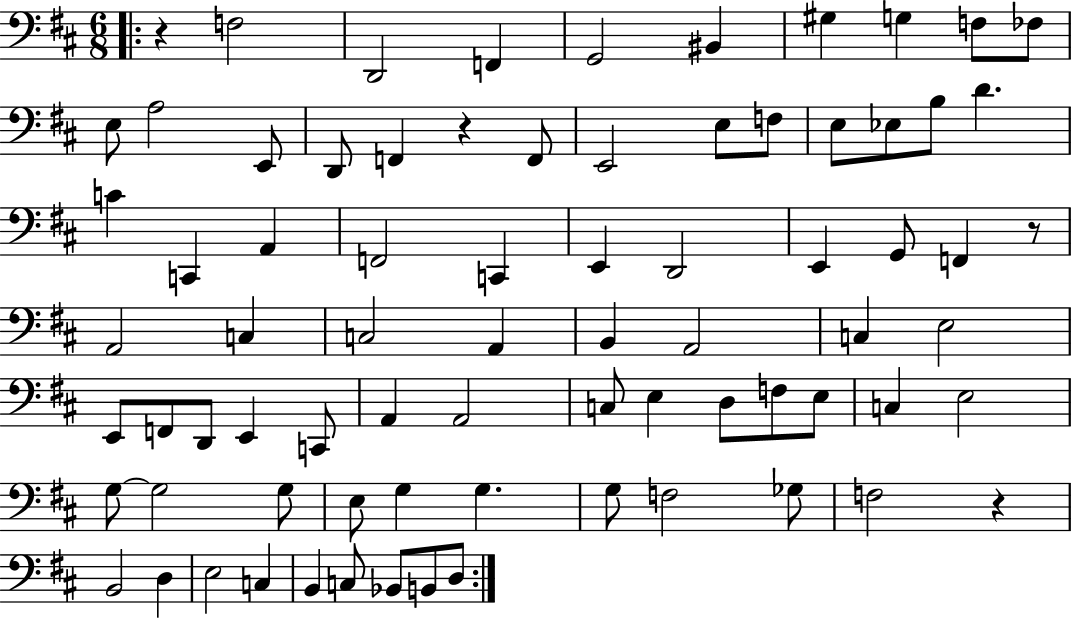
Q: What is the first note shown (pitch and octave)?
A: F3